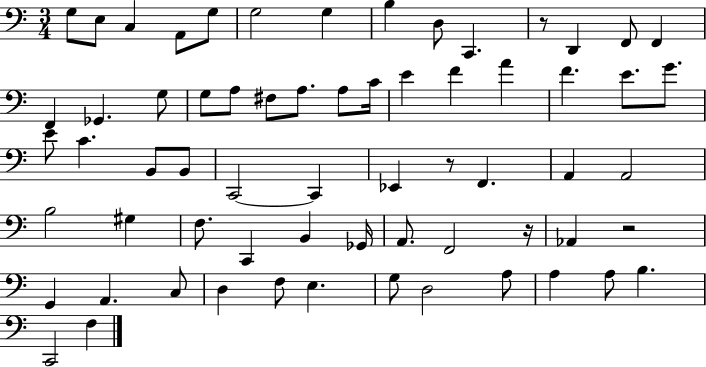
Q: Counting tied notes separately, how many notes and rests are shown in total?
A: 65